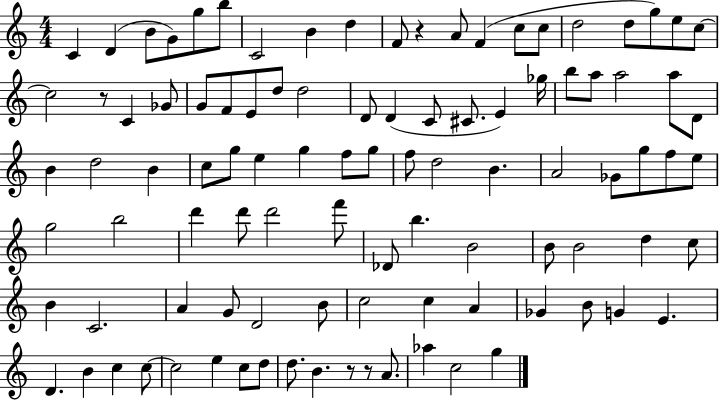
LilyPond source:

{
  \clef treble
  \numericTimeSignature
  \time 4/4
  \key c \major
  c'4 d'4( b'8 g'8) g''8 b''8 | c'2 b'4 d''4 | f'8 r4 a'8 f'4( c''8 c''8 | d''2 d''8 g''8) e''8 c''8~ | \break c''2 r8 c'4 ges'8 | g'8 f'8 e'8 d''8 d''2 | d'8 d'4( c'8 cis'8. e'4) ges''16 | b''8 a''8 a''2 a''8 d'8 | \break b'4 d''2 b'4 | c''8 g''8 e''4 g''4 f''8 g''8 | f''8 d''2 b'4. | a'2 ges'8 g''8 f''8 e''8 | \break g''2 b''2 | d'''4 d'''8 d'''2 f'''8 | des'8 b''4. b'2 | b'8 b'2 d''4 c''8 | \break b'4 c'2. | a'4 g'8 d'2 b'8 | c''2 c''4 a'4 | ges'4 b'8 g'4 e'4. | \break d'4. b'4 c''4 c''8~ | c''2 e''4 c''8 d''8 | d''8. b'4. r8 r8 a'8. | aes''4 c''2 g''4 | \break \bar "|."
}